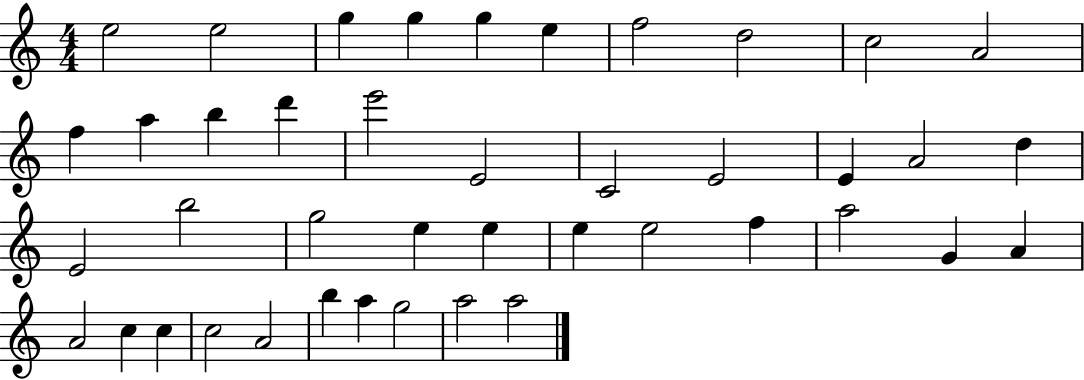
E5/h E5/h G5/q G5/q G5/q E5/q F5/h D5/h C5/h A4/h F5/q A5/q B5/q D6/q E6/h E4/h C4/h E4/h E4/q A4/h D5/q E4/h B5/h G5/h E5/q E5/q E5/q E5/h F5/q A5/h G4/q A4/q A4/h C5/q C5/q C5/h A4/h B5/q A5/q G5/h A5/h A5/h